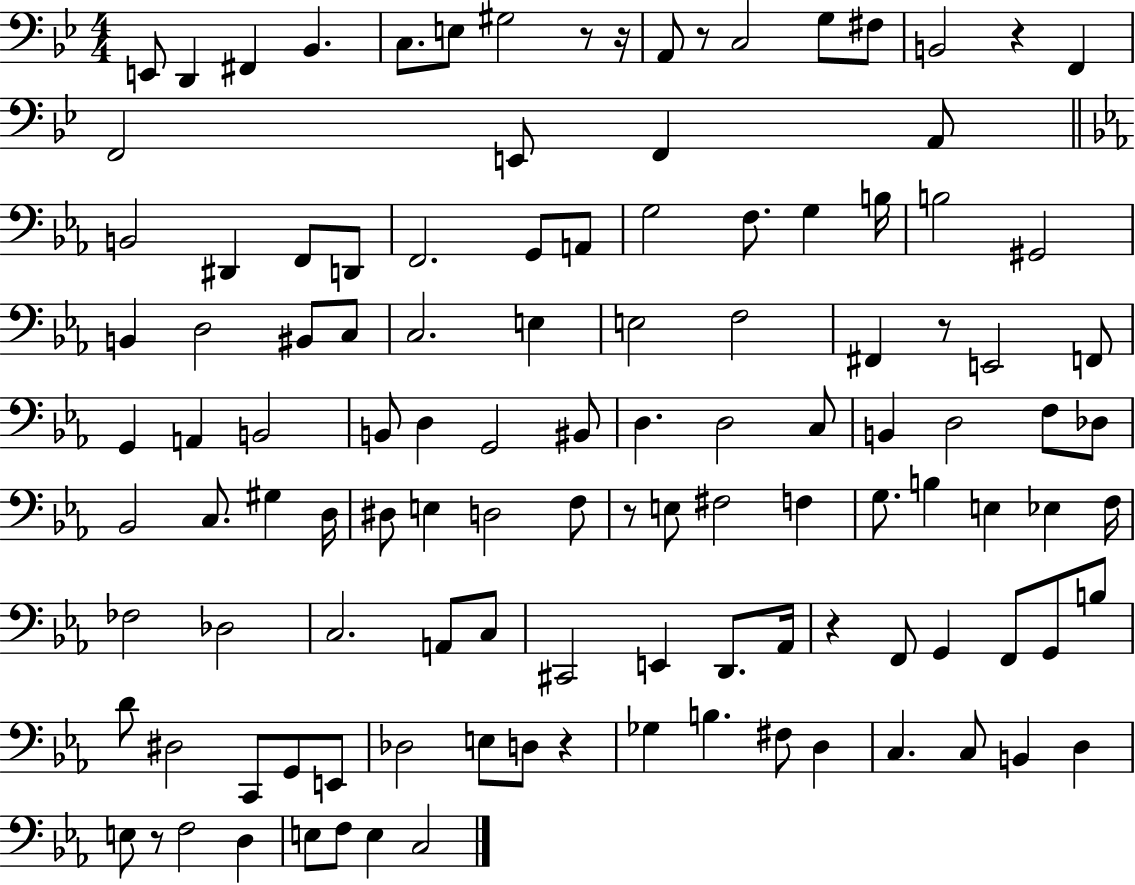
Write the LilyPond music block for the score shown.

{
  \clef bass
  \numericTimeSignature
  \time 4/4
  \key bes \major
  e,8 d,4 fis,4 bes,4. | c8. e8 gis2 r8 r16 | a,8 r8 c2 g8 fis8 | b,2 r4 f,4 | \break f,2 e,8 f,4 a,8 | \bar "||" \break \key c \minor b,2 dis,4 f,8 d,8 | f,2. g,8 a,8 | g2 f8. g4 b16 | b2 gis,2 | \break b,4 d2 bis,8 c8 | c2. e4 | e2 f2 | fis,4 r8 e,2 f,8 | \break g,4 a,4 b,2 | b,8 d4 g,2 bis,8 | d4. d2 c8 | b,4 d2 f8 des8 | \break bes,2 c8. gis4 d16 | dis8 e4 d2 f8 | r8 e8 fis2 f4 | g8. b4 e4 ees4 f16 | \break fes2 des2 | c2. a,8 c8 | cis,2 e,4 d,8. aes,16 | r4 f,8 g,4 f,8 g,8 b8 | \break d'8 dis2 c,8 g,8 e,8 | des2 e8 d8 r4 | ges4 b4. fis8 d4 | c4. c8 b,4 d4 | \break e8 r8 f2 d4 | e8 f8 e4 c2 | \bar "|."
}